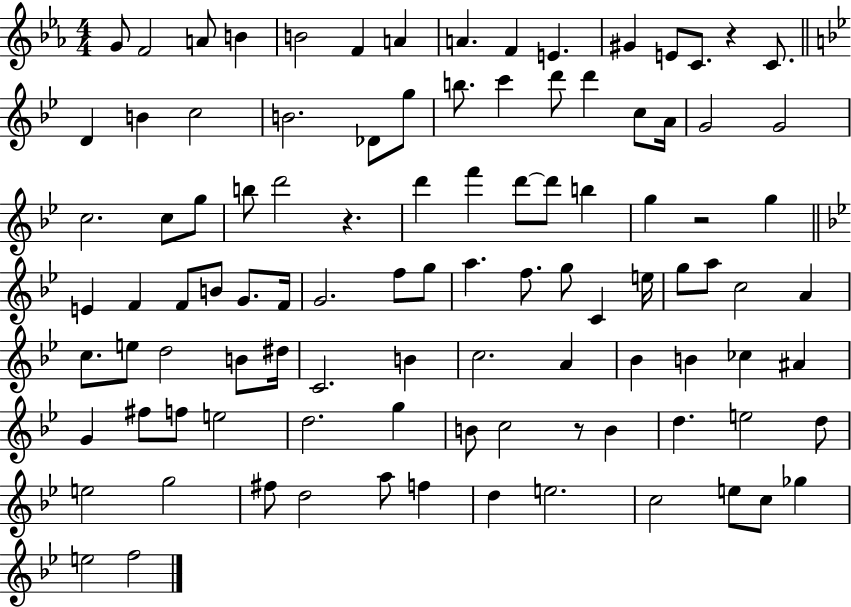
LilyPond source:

{
  \clef treble
  \numericTimeSignature
  \time 4/4
  \key ees \major
  g'8 f'2 a'8 b'4 | b'2 f'4 a'4 | a'4. f'4 e'4. | gis'4 e'8 c'8. r4 c'8. | \break \bar "||" \break \key g \minor d'4 b'4 c''2 | b'2. des'8 g''8 | b''8. c'''4 d'''8 d'''4 c''8 a'16 | g'2 g'2 | \break c''2. c''8 g''8 | b''8 d'''2 r4. | d'''4 f'''4 d'''8~ d'''8 b''4 | g''4 r2 g''4 | \break \bar "||" \break \key g \minor e'4 f'4 f'8 b'8 g'8. f'16 | g'2. f''8 g''8 | a''4. f''8. g''8 c'4 e''16 | g''8 a''8 c''2 a'4 | \break c''8. e''8 d''2 b'8 dis''16 | c'2. b'4 | c''2. a'4 | bes'4 b'4 ces''4 ais'4 | \break g'4 fis''8 f''8 e''2 | d''2. g''4 | b'8 c''2 r8 b'4 | d''4. e''2 d''8 | \break e''2 g''2 | fis''8 d''2 a''8 f''4 | d''4 e''2. | c''2 e''8 c''8 ges''4 | \break e''2 f''2 | \bar "|."
}